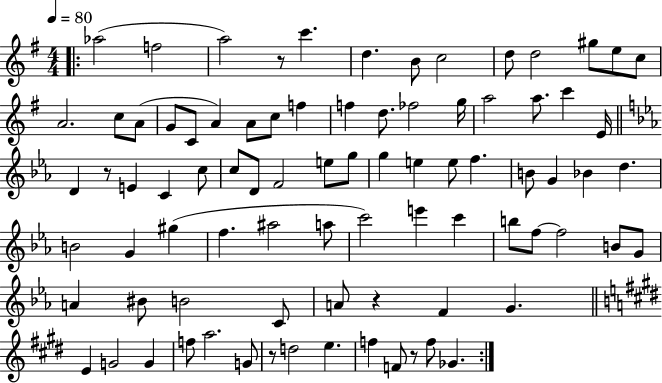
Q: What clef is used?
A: treble